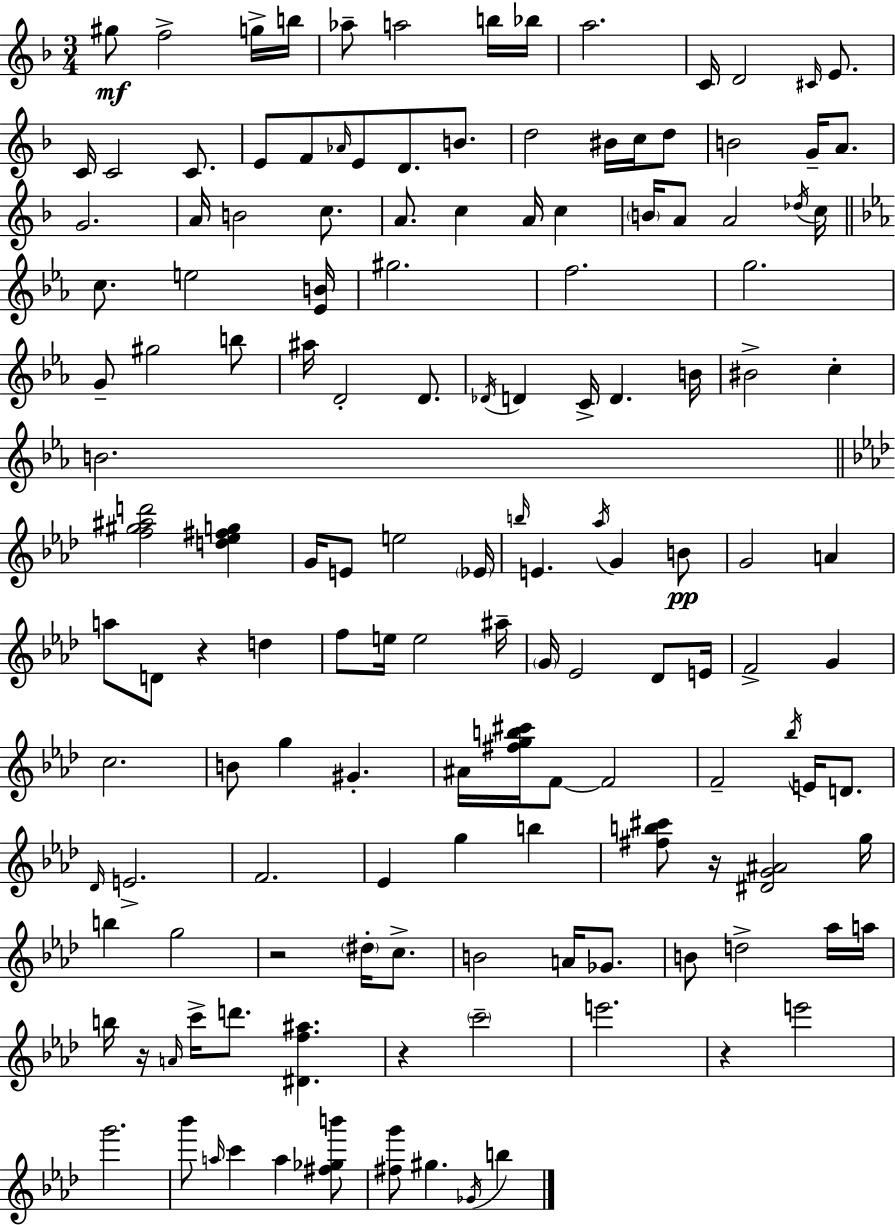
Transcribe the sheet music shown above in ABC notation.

X:1
T:
M:3/4
L:1/8
K:Dm
!mf!^g !accent!f4 !accent!=g/2 =b/2 | !tenuto!_a =a4 =b/2 _b/2 | a6 | C/2 D4 {^C/2} E3/2 |
C/2 C4 C3/2 | E F {_A/2} E D3/2 =B3/2 | d4 ^B/2 c/2 d | =B4 !tenuto!G/2 A3/2 |
G6 | A/2 =B4 c3/2 | A3/2 c2 A/2 c2 | =B/2 A A4 {/_d/2} c/2 ||
K:Cm
c3/2 =e4 [_E=B]/2 | ^g6 | f6 | g6 |
!tenuto!G ^g4 =b | ^a/2 .D4 D3/2 | {/_D/2} =D2 !accent!C/2 =D3 =B/2 | !accent!^B4 .c2 |
=B6 ||
K:Fm
[f^g^a=d']4 [=de^f=g]2 | G/2 =E =e4 _E/2 | {=b/2} =E3 {/a/2} G2 !pp!=B | G4 =A2 |
=a =D z2 =d2 | f =e/2 =e4 !tenuto!^a/2 | G/2 E4 D =E/2 | !accent!F4 G2 |
c6 | =B g2 .^G3 | ^A/2 [^fg=b^c']/2 =F- =F4 | !tenuto!F4 {/b/2} =E/2 =D3/2 |
{D/2} !accent!=E6 | F6 | E2 g2 =b2 | [^f=b^c'] z/2 [^DG^A]4 g/2 |
=b2 g4 | z4 .^d/2 !accent!c3/2 | =B4 =A/2 _G3/2 | =B !accent!=d4 a/2 =a/2 |
=b/2 z/2 {=A/2} !accent!c'/2 =d'3/2 [^Df^a]3 | z2 !tenuto!c'4 | =e'6 | z2 =e'4 |
g'6 | b' {=a/2} c'2 =a2 [^f_g=b'] | [^fg'] ^g3 {/_G/2} =b2 |]